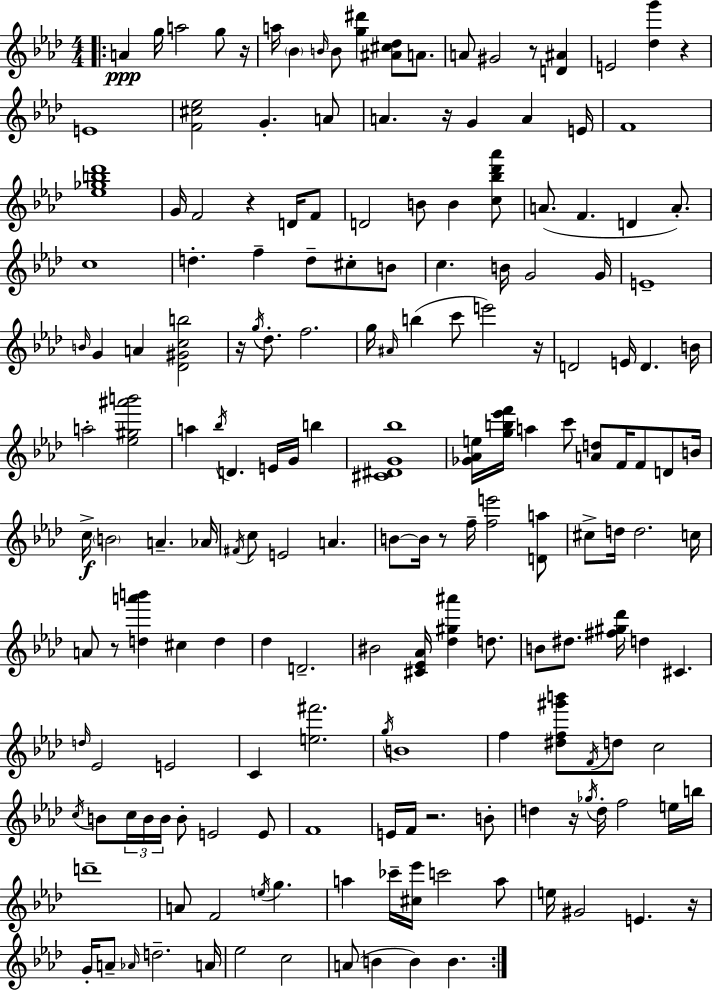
{
  \clef treble
  \numericTimeSignature
  \time 4/4
  \key f \minor
  \repeat volta 2 { \bar ".|:" a'4\ppp g''16 a''2 g''8 r16 | a''16 \parenthesize bes'4 \grace { b'16 } b'8 <g'' dis'''>4 <ais' cis'' des''>8 a'8. | a'8 gis'2 r8 <d' ais'>4 | e'2 <des'' g'''>4 r4 | \break e'1 | <f' cis'' ees''>2 g'4.-. a'8 | a'4. r16 g'4 a'4 e'16 | f'1 | \break <ees'' ges'' b'' des'''>1 | g'16 f'2 r4 d'16 f'8 | d'2 b'8 b'4 <c'' bes'' des''' aes'''>8 | a'8.( f'4. d'4 a'8.-.) | \break c''1 | d''4.-. f''4-- d''8-- cis''8-. b'8 | c''4. b'16 g'2 g'16 | e'1-- | \break \grace { b'16 } g'4 a'4 <des' gis' c'' b''>2 | r16 \acciaccatura { g''16 } des''8.-. f''2. | g''16 \grace { ais'16 }( b''4 c'''8 e'''2) r16 | d'2 e'16 d'4. b'16 | \break a''2-. <ees'' gis'' ais''' b'''>2 | a''4 \acciaccatura { bes''16 } d'4. e'16 g'16 b''4 | <cis' dis' g' bes''>1 | <ges' aes' e''>16 <g'' b'' ees''' f'''>16 a''4 c'''8 <a' d''>8 f'16 f'8 d'8 b'16 | \break c''16->\f \parenthesize b'2 a'4.-- aes'16 | \acciaccatura { fis'16 } c''8 e'2 a'4. | b'8~ b'16 r8 f''16-- <f'' e'''>2 <d' a''>8 | cis''8-> d''16 d''2. c''16 | \break a'8 r8 <d'' a''' b'''>4 cis''4 d''4 | des''4 d'2.-- | bis'2 <cis' ees' aes'>16 <des'' gis'' ais'''>4 d''8. | b'8 dis''8. <fis'' gis'' des'''>16 d''4 cis'4. | \break \grace { d''16 } ees'2 e'2 | c'4 <e'' fis'''>2. | \acciaccatura { g''16 } b'1 | f''4 <dis'' f'' gis''' b'''>8 \acciaccatura { f'16 } d''8 c''2 | \break \acciaccatura { c''16 } b'8 \tuplet 3/2 { c''16 b'16 b'16 } b'8-. e'2 e'8 | f'1 | e'16 f'16 r2. b'8-. | d''4 r16 \acciaccatura { ges''16 } d''16-. f''2 e''16 b''16 | \break d'''1-- | a'8 f'2 \acciaccatura { e''16 } g''4. | a''4 ces'''16-- <cis'' ees'''>16 c'''2 a''8 | e''16 gis'2 e'4. r16 | \break g'16-. a'8-- \grace { aes'16 } d''2.-- a'16 | ees''2 c''2 | a'8( b'4 b'4) b'4. | }
}